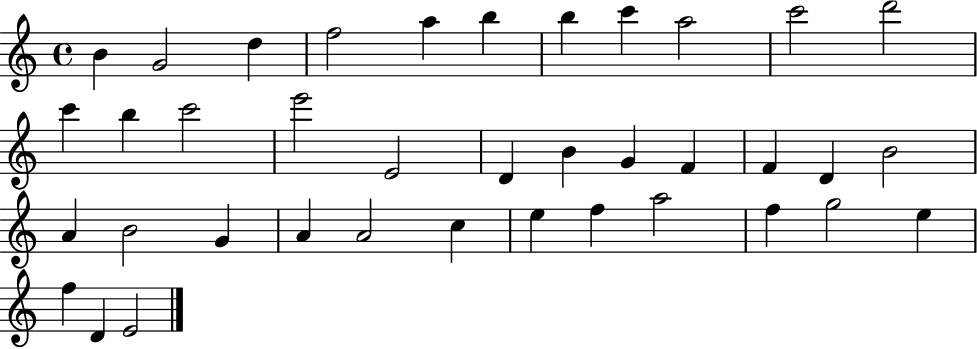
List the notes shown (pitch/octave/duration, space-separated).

B4/q G4/h D5/q F5/h A5/q B5/q B5/q C6/q A5/h C6/h D6/h C6/q B5/q C6/h E6/h E4/h D4/q B4/q G4/q F4/q F4/q D4/q B4/h A4/q B4/h G4/q A4/q A4/h C5/q E5/q F5/q A5/h F5/q G5/h E5/q F5/q D4/q E4/h